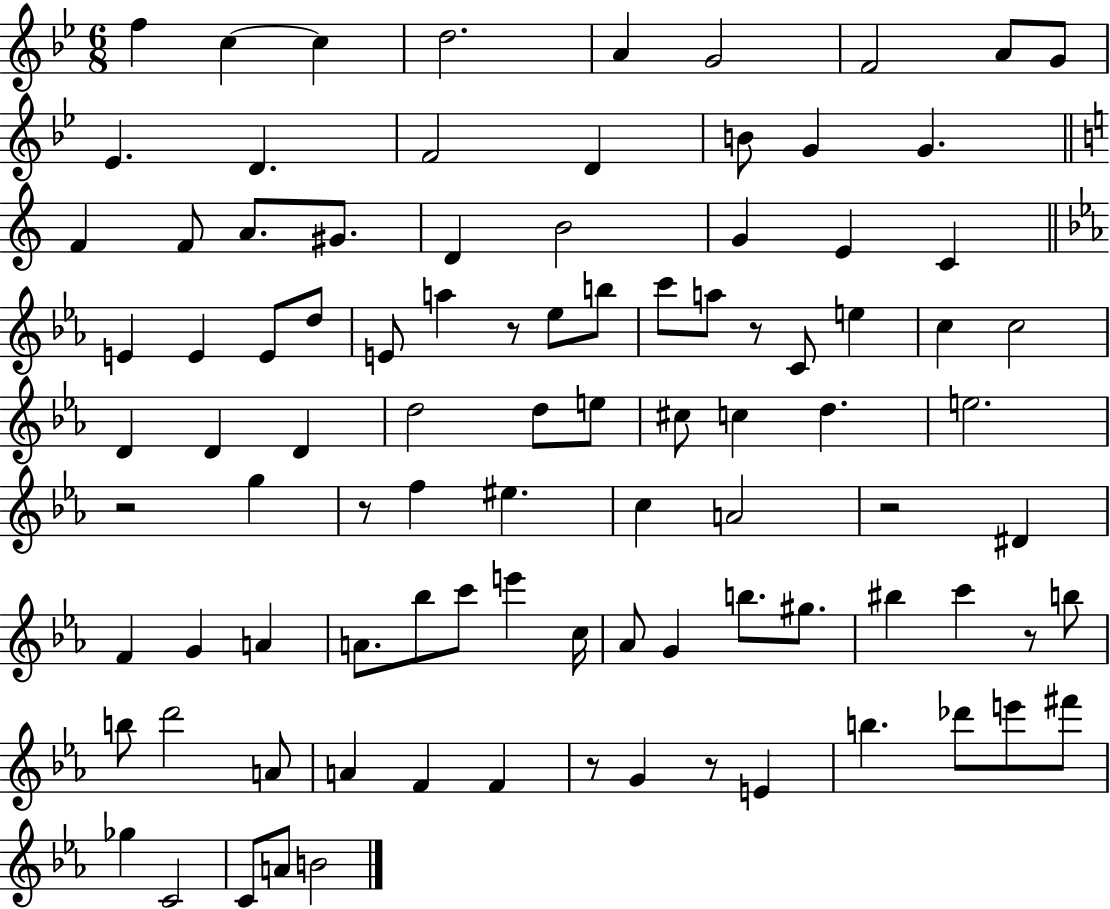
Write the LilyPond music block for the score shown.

{
  \clef treble
  \numericTimeSignature
  \time 6/8
  \key bes \major
  f''4 c''4~ c''4 | d''2. | a'4 g'2 | f'2 a'8 g'8 | \break ees'4. d'4. | f'2 d'4 | b'8 g'4 g'4. | \bar "||" \break \key a \minor f'4 f'8 a'8. gis'8. | d'4 b'2 | g'4 e'4 c'4 | \bar "||" \break \key ees \major e'4 e'4 e'8 d''8 | e'8 a''4 r8 ees''8 b''8 | c'''8 a''8 r8 c'8 e''4 | c''4 c''2 | \break d'4 d'4 d'4 | d''2 d''8 e''8 | cis''8 c''4 d''4. | e''2. | \break r2 g''4 | r8 f''4 eis''4. | c''4 a'2 | r2 dis'4 | \break f'4 g'4 a'4 | a'8. bes''8 c'''8 e'''4 c''16 | aes'8 g'4 b''8. gis''8. | bis''4 c'''4 r8 b''8 | \break b''8 d'''2 a'8 | a'4 f'4 f'4 | r8 g'4 r8 e'4 | b''4. des'''8 e'''8 fis'''8 | \break ges''4 c'2 | c'8 a'8 b'2 | \bar "|."
}